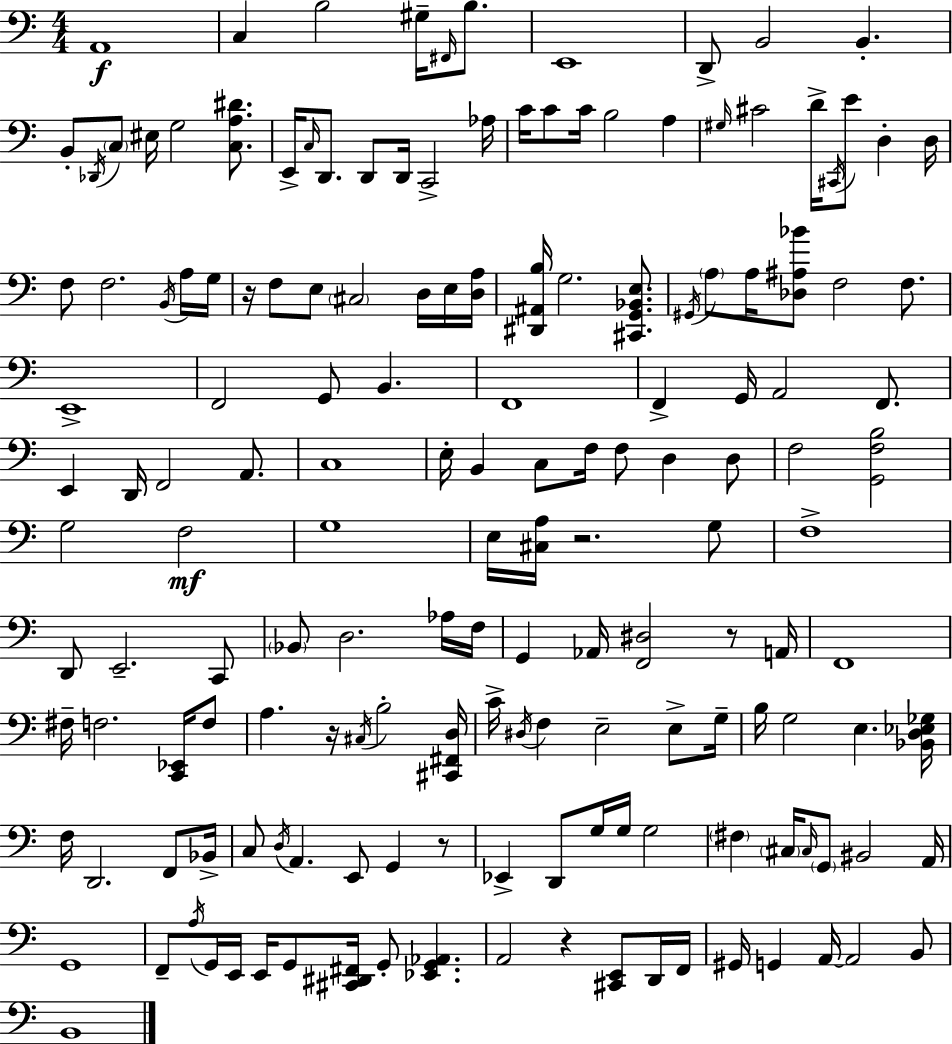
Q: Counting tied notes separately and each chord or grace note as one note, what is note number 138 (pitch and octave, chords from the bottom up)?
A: A3